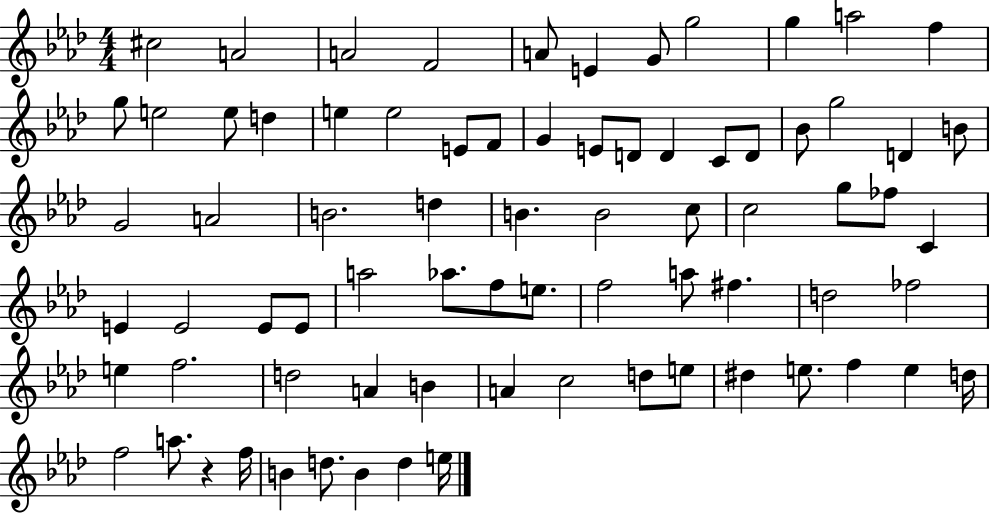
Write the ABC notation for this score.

X:1
T:
M:4/4
L:1/8
K:Ab
^c4 =A4 | =A4 F4 | =A =E2 G g4 | g2 =a4 f2 |
g =e4 =e =d2 | =e2 =e4 =E F | G2 =E =D =D2 C =D | B g4 =D2 =B |
G4 =A4 | =B6 =d2 | =B3 =B4 c | c4 g _f C2 |
=E2 =E4 =E =E | =a4 _a3/2 f =e3/2 | f4 =a ^f3 | =d4 _f4 |
=e2 f6 | =d4 =A2 =B2 | =A2 c4 =d =e | ^d2 =e3/2 f2 =e2 =d/2 |
f4 =a3/2 z2 f/2 | =B2 =d3/2 =B2 =d2 =e/2 |]